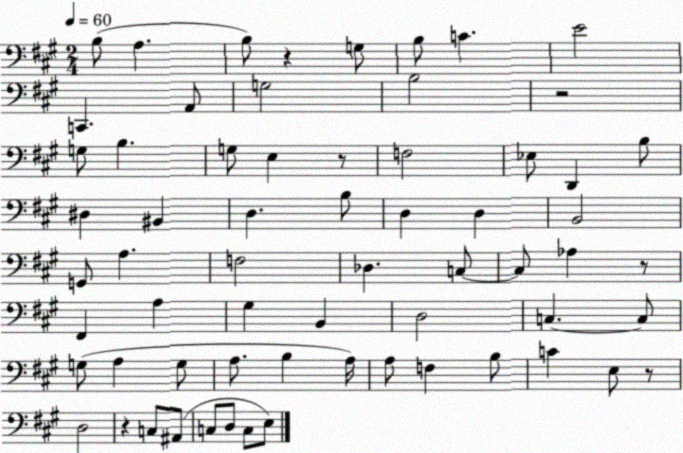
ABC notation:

X:1
T:
M:2/4
L:1/8
Q:1/4=60
K:A clef=bass
(B, A,3 | B,) z2 =G, | B, =C3 | E4 |
=C,,3 A,, | =G,4 | B,4 | z4 |
=G, B,3 | =G, E,2 z | =F,4 | _E, D,,2 B, |
^D,2 ^B,,2 | D,3 B, | D,2 D,2 | B,,4 |
=G,, A,3 | =F,4 | _D,3 =C,- | =C, _A,2 z |
F,,2 A,2 | G,2 B,,2 | D,4 | =C,3- =C, |
(=G, A,2 =G, | A,3/2 B,2 A,/2) | A, =F,2 B, | =C2 E, z |
D,4 | z2 =C, (^A,, | =C, D, =C, E,) |]